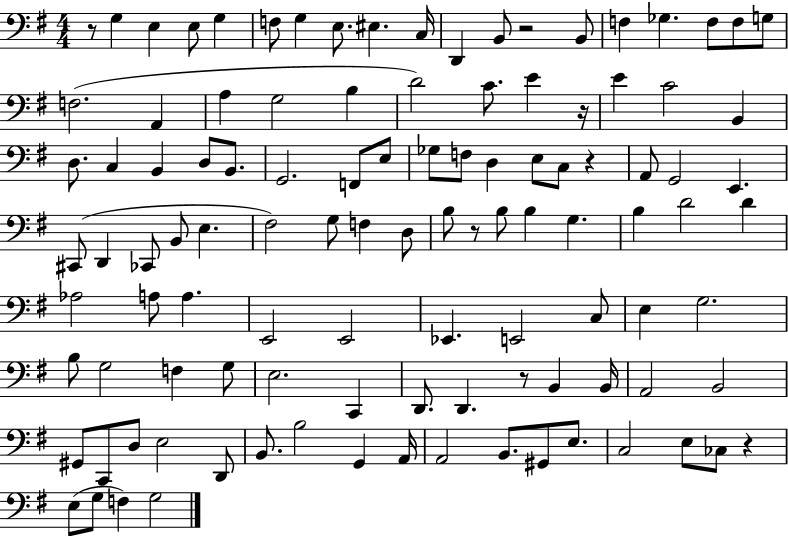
{
  \clef bass
  \numericTimeSignature
  \time 4/4
  \key g \major
  r8 g4 e4 e8 g4 | f8 g4 e8. eis4. c16 | d,4 b,8 r2 b,8 | f4 ges4. f8 f8 g8 | \break f2.( a,4 | a4 g2 b4 | d'2) c'8. e'4 r16 | e'4 c'2 b,4 | \break d8. c4 b,4 d8 b,8. | g,2. f,8 e8 | ges8 f8 d4 e8 c8 r4 | a,8 g,2 e,4. | \break cis,8( d,4 ces,8 b,8 e4. | fis2) g8 f4 d8 | b8 r8 b8 b4 g4. | b4 d'2 d'4 | \break aes2 a8 a4. | e,2 e,2 | ees,4. e,2 c8 | e4 g2. | \break b8 g2 f4 g8 | e2. c,4 | d,8. d,4. r8 b,4 b,16 | a,2 b,2 | \break gis,8 c,8 d8 e2 d,8 | b,8. b2 g,4 a,16 | a,2 b,8. gis,8 e8. | c2 e8 ces8 r4 | \break e8( g8 f4) g2 | \bar "|."
}